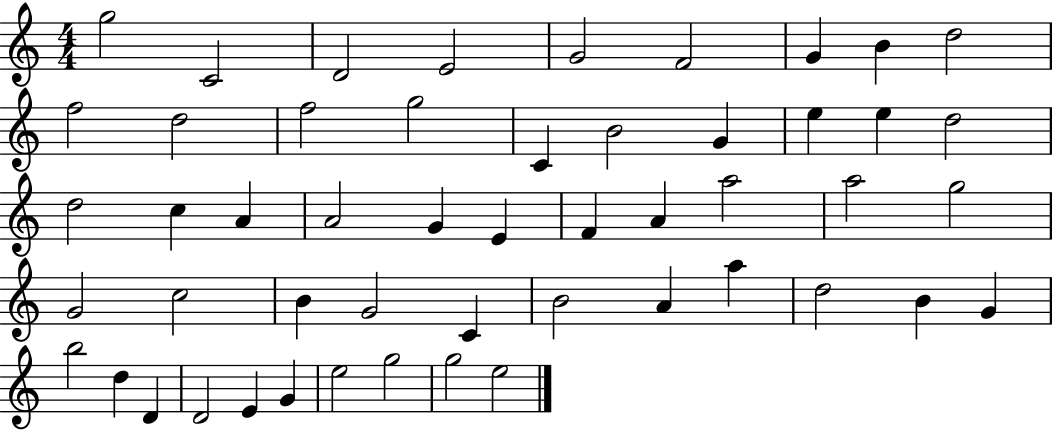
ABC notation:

X:1
T:
M:4/4
L:1/8
K:C
g4 C4 | D4 E4 | G4 F4 | G2 B2 d4 |
f4 d4 | f4 g4 | C2 B4 G2 | e2 e2 d4 |
d4 c2 A2 | A4 G2 E2 | F2 A2 a4 | a4 g4 |
G4 c4 | B2 G4 C2 | B4 A2 a2 | d4 B2 G2 |
b4 d2 D2 | D4 E2 G2 | e4 g4 | g4 e4 |]